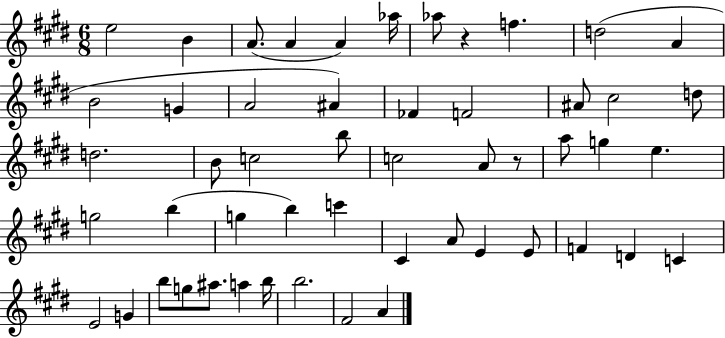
E5/h B4/q A4/e. A4/q A4/q Ab5/s Ab5/e R/q F5/q. D5/h A4/q B4/h G4/q A4/h A#4/q Fb4/q F4/h A#4/e C#5/h D5/e D5/h. B4/e C5/h B5/e C5/h A4/e R/e A5/e G5/q E5/q. G5/h B5/q G5/q B5/q C6/q C#4/q A4/e E4/q E4/e F4/q D4/q C4/q E4/h G4/q B5/e G5/e A#5/e. A5/q B5/s B5/h. F#4/h A4/q